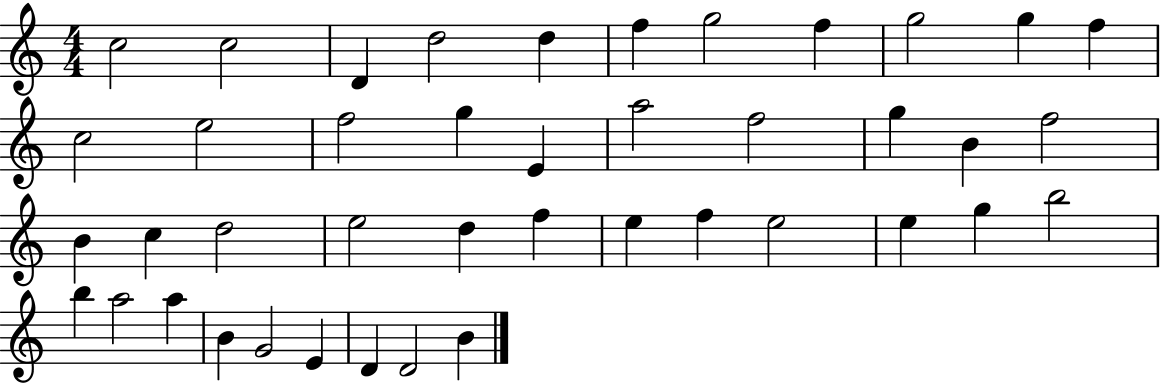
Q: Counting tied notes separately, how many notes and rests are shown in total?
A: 42